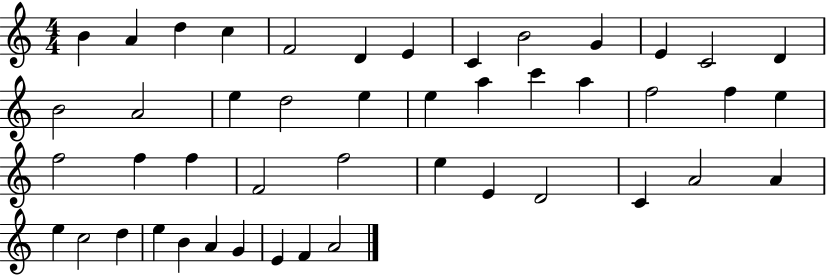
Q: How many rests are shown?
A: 0